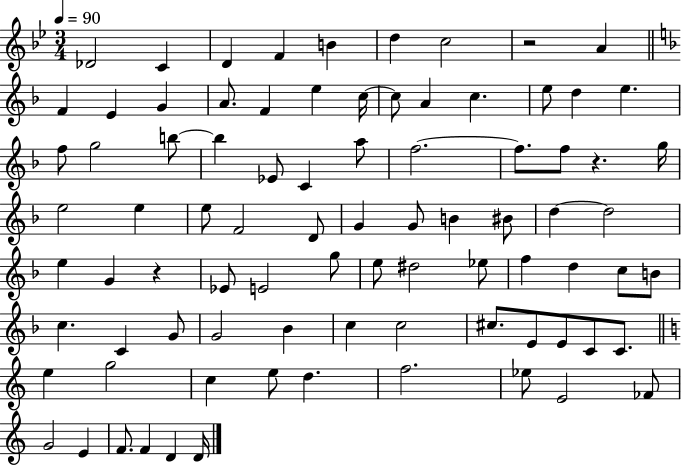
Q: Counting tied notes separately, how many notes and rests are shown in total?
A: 85